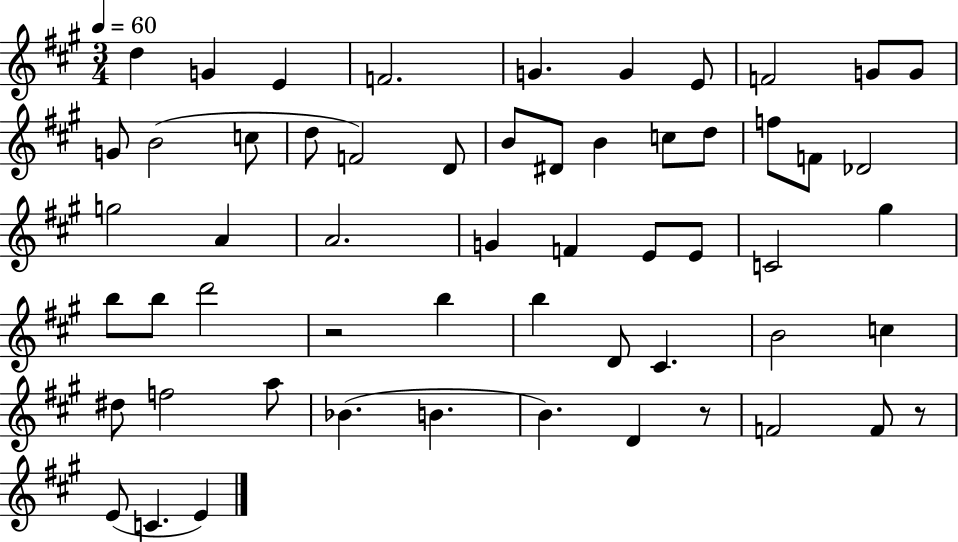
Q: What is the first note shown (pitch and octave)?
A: D5